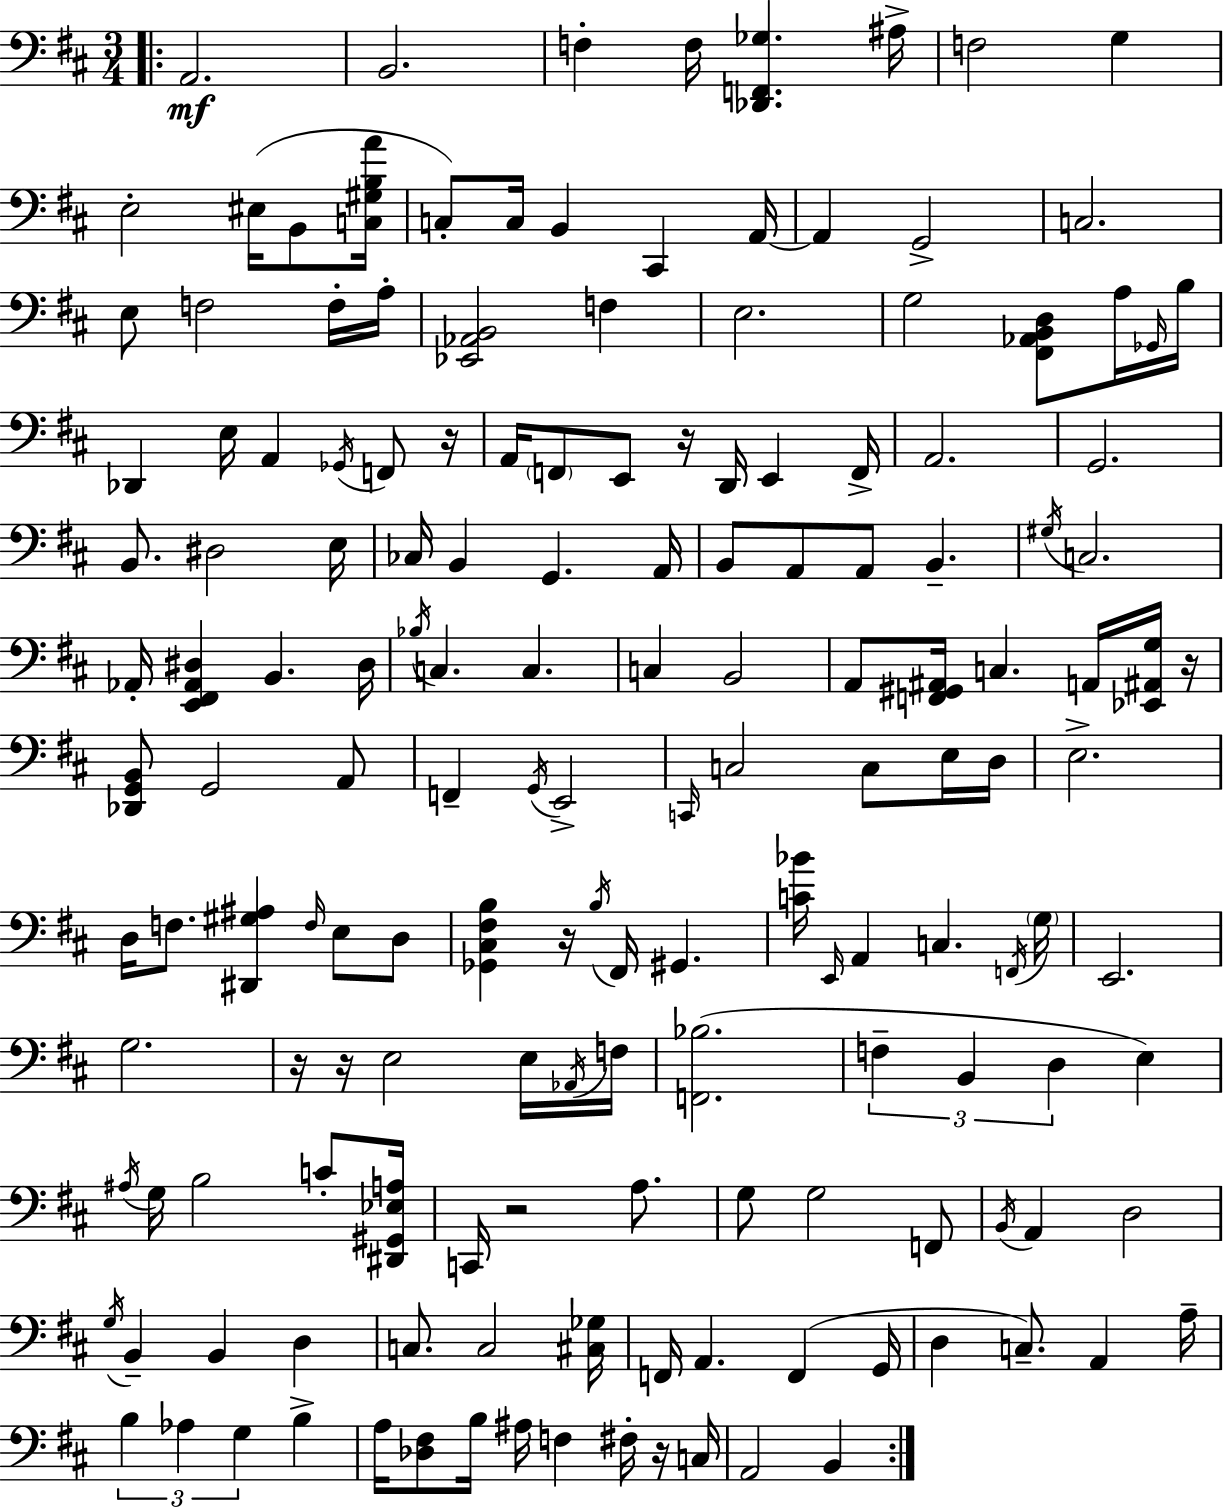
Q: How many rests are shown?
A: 8